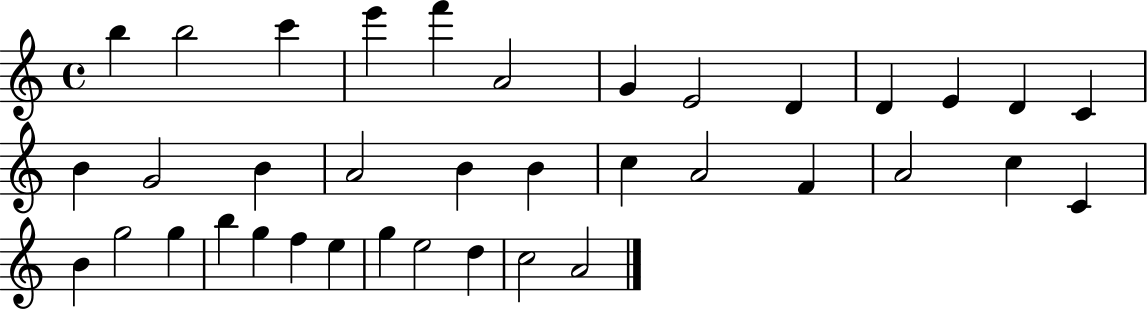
B5/q B5/h C6/q E6/q F6/q A4/h G4/q E4/h D4/q D4/q E4/q D4/q C4/q B4/q G4/h B4/q A4/h B4/q B4/q C5/q A4/h F4/q A4/h C5/q C4/q B4/q G5/h G5/q B5/q G5/q F5/q E5/q G5/q E5/h D5/q C5/h A4/h